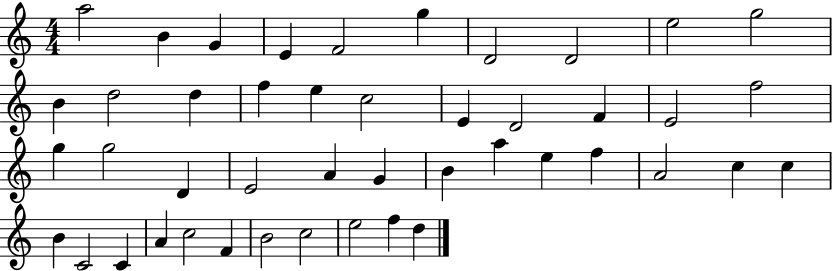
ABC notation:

X:1
T:
M:4/4
L:1/8
K:C
a4 B2 G2 | E2 F4 g2 | D4 D4 | e4 g4 |
B2 d4 d2 | f2 e2 c4 | E2 D4 F2 | E4 f4 |
g2 g4 D2 | E4 A2 G2 | B2 a2 e2 f2 | A4 c2 c2 |
B2 C4 C2 | A2 c4 F2 | B4 c4 | e4 f2 d2 |]